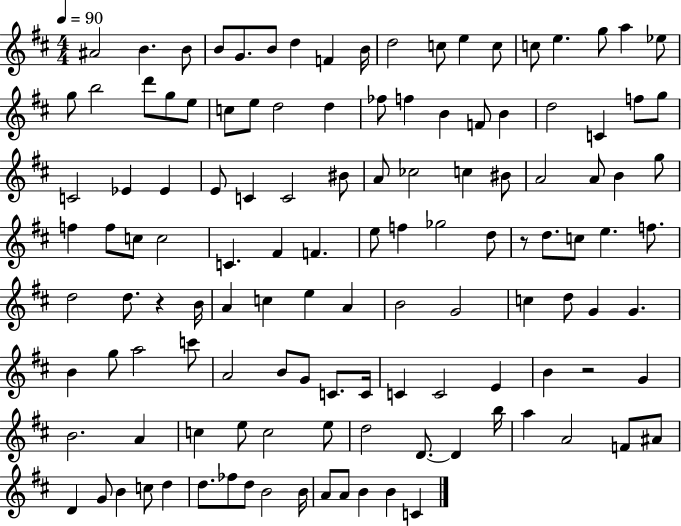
X:1
T:
M:4/4
L:1/8
Q:1/4=90
K:D
^A4 B3 B | B G3/2 B d2 =F2 B/2 | d4 =c e2 =c | =c e3 g a2 _e |
g b4 d' g e | =c e d4 d2 | _f =f2 B2 =F B2 | d4 =C2 =f g |
=C4 _E2 _E2 | E =C2 =C4 ^B | A _c4 =c2 ^B | A4 A B2 g |
=f2 =f =c =c4 | =C3 F2 =F3 | e =f2 _g4 d | z d3/2 =c e3 =f3/2 |
d4 d3/2 z2 B/2 | A2 =c2 e2 A2 | B4 G4 | =c2 d G2 G3 |
B2 g a4 =c' | A4 B G =C3/2 =C/2 | =C2 =C4 E2 | B2 z4 G2 |
B6 A2 | =c2 e =c4 e | d4 D3/2- D2 b/2 | a2 A4 =F ^A |
D2 G B2 =c d2 | d3/2 _f d B4 B/2 | A A B2 B2 =C2 |]